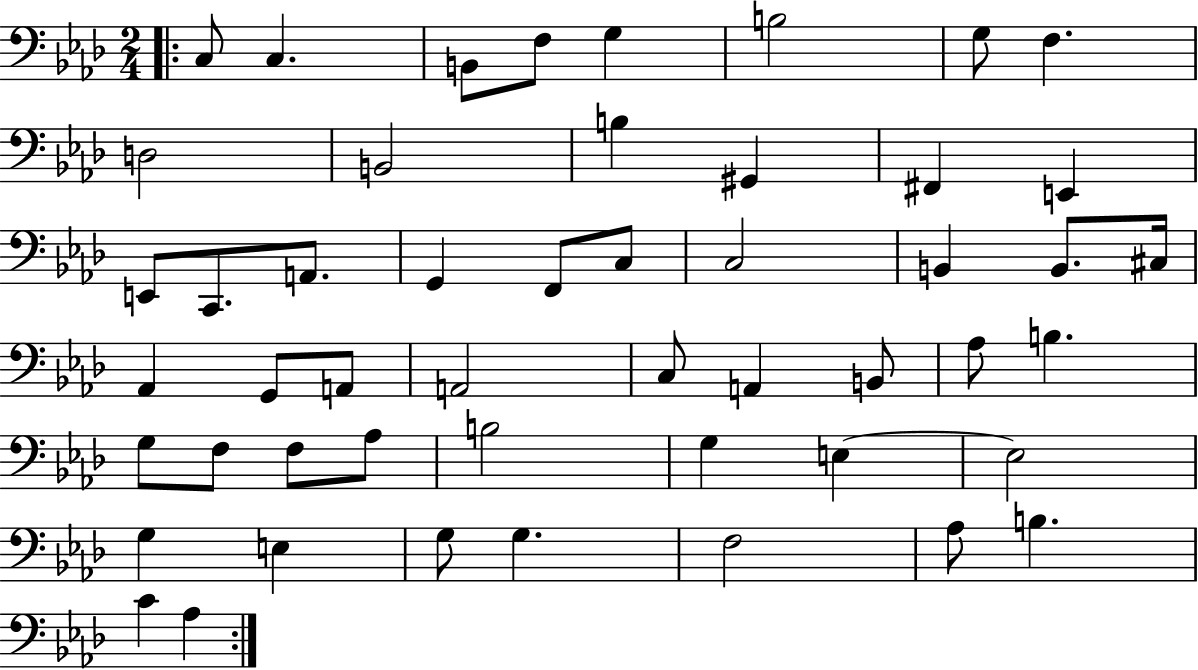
{
  \clef bass
  \numericTimeSignature
  \time 2/4
  \key aes \major
  \repeat volta 2 { \bar ".|:" c8 c4. | b,8 f8 g4 | b2 | g8 f4. | \break d2 | b,2 | b4 gis,4 | fis,4 e,4 | \break e,8 c,8. a,8. | g,4 f,8 c8 | c2 | b,4 b,8. cis16 | \break aes,4 g,8 a,8 | a,2 | c8 a,4 b,8 | aes8 b4. | \break g8 f8 f8 aes8 | b2 | g4 e4~ | e2 | \break g4 e4 | g8 g4. | f2 | aes8 b4. | \break c'4 aes4 | }
}